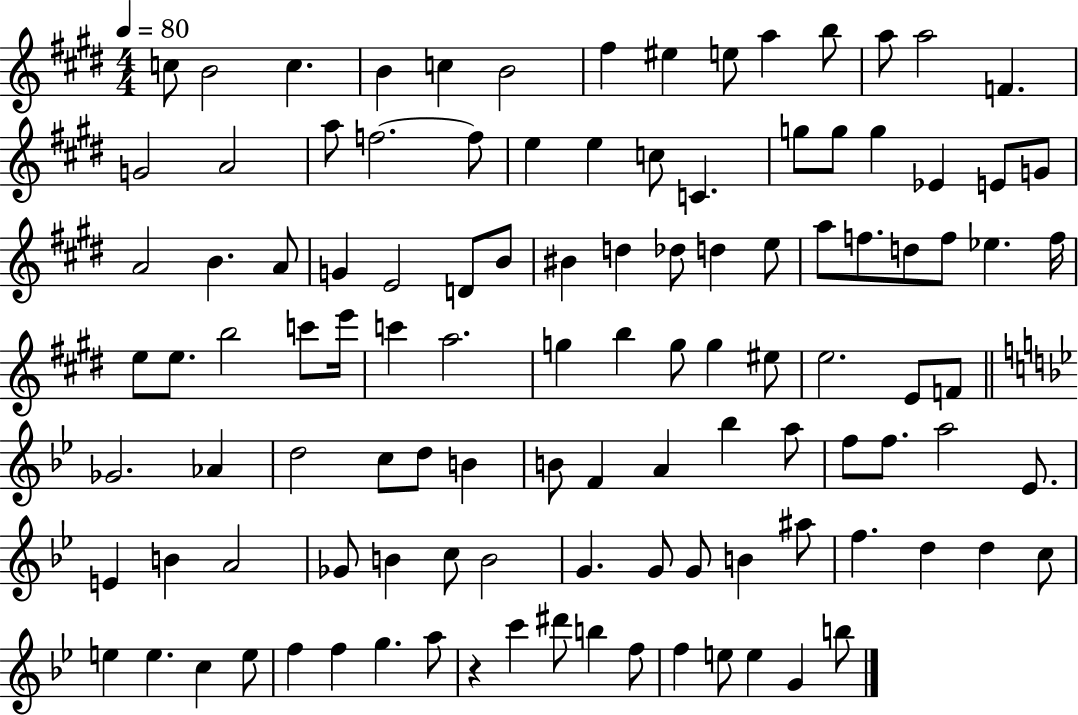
C5/e B4/h C5/q. B4/q C5/q B4/h F#5/q E#5/q E5/e A5/q B5/e A5/e A5/h F4/q. G4/h A4/h A5/e F5/h. F5/e E5/q E5/q C5/e C4/q. G5/e G5/e G5/q Eb4/q E4/e G4/e A4/h B4/q. A4/e G4/q E4/h D4/e B4/e B#4/q D5/q Db5/e D5/q E5/e A5/e F5/e. D5/e F5/e Eb5/q. F5/s E5/e E5/e. B5/h C6/e E6/s C6/q A5/h. G5/q B5/q G5/e G5/q E#5/e E5/h. E4/e F4/e Gb4/h. Ab4/q D5/h C5/e D5/e B4/q B4/e F4/q A4/q Bb5/q A5/e F5/e F5/e. A5/h Eb4/e. E4/q B4/q A4/h Gb4/e B4/q C5/e B4/h G4/q. G4/e G4/e B4/q A#5/e F5/q. D5/q D5/q C5/e E5/q E5/q. C5/q E5/e F5/q F5/q G5/q. A5/e R/q C6/q D#6/e B5/q F5/e F5/q E5/e E5/q G4/q B5/e